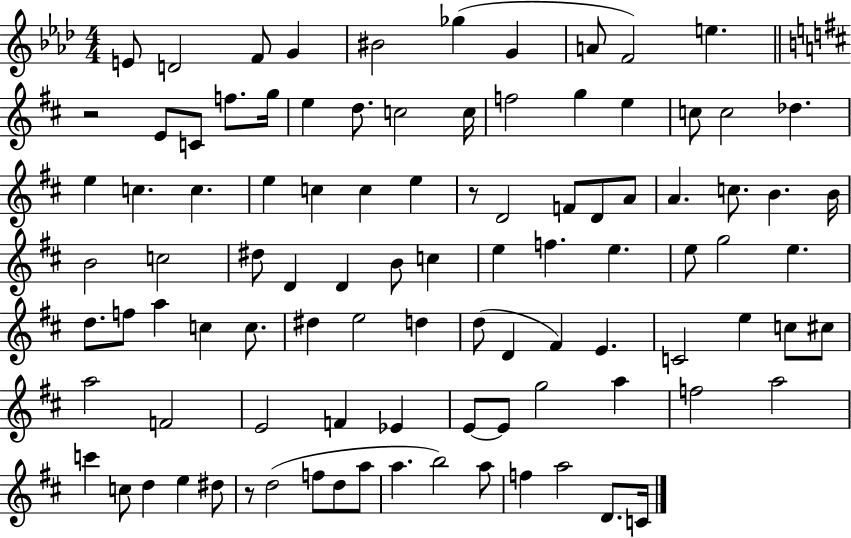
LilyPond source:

{
  \clef treble
  \numericTimeSignature
  \time 4/4
  \key aes \major
  e'8 d'2 f'8 g'4 | bis'2 ges''4( g'4 | a'8 f'2) e''4. | \bar "||" \break \key d \major r2 e'8 c'8 f''8. g''16 | e''4 d''8. c''2 c''16 | f''2 g''4 e''4 | c''8 c''2 des''4. | \break e''4 c''4. c''4. | e''4 c''4 c''4 e''4 | r8 d'2 f'8 d'8 a'8 | a'4. c''8. b'4. b'16 | \break b'2 c''2 | dis''8 d'4 d'4 b'8 c''4 | e''4 f''4. e''4. | e''8 g''2 e''4. | \break d''8. f''8 a''4 c''4 c''8. | dis''4 e''2 d''4 | d''8( d'4 fis'4) e'4. | c'2 e''4 c''8 cis''8 | \break a''2 f'2 | e'2 f'4 ees'4 | e'8~ e'8 g''2 a''4 | f''2 a''2 | \break c'''4 c''8 d''4 e''4 dis''8 | r8 d''2( f''8 d''8 a''8 | a''4. b''2) a''8 | f''4 a''2 d'8. c'16 | \break \bar "|."
}